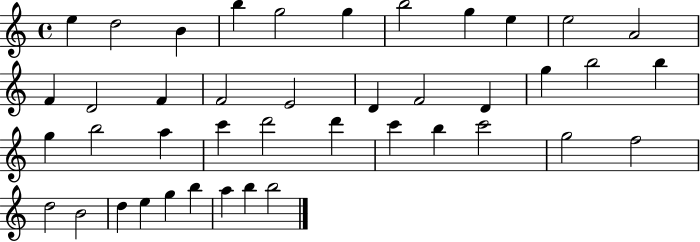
X:1
T:
M:C
L:1/8
K:C
e2 d4 B2 | b2 g4 g2 | b4 g2 e2 | e4 A4 |
F2 D4 F2 | F4 E4 | D2 F4 D2 | g2 b4 b2 |
g2 b4 a2 | c'2 d'4 d'2 | c'2 b2 c'4 | g4 f4 |
d4 B4 | d2 e2 g2 b2 | a2 b2 b4 |]